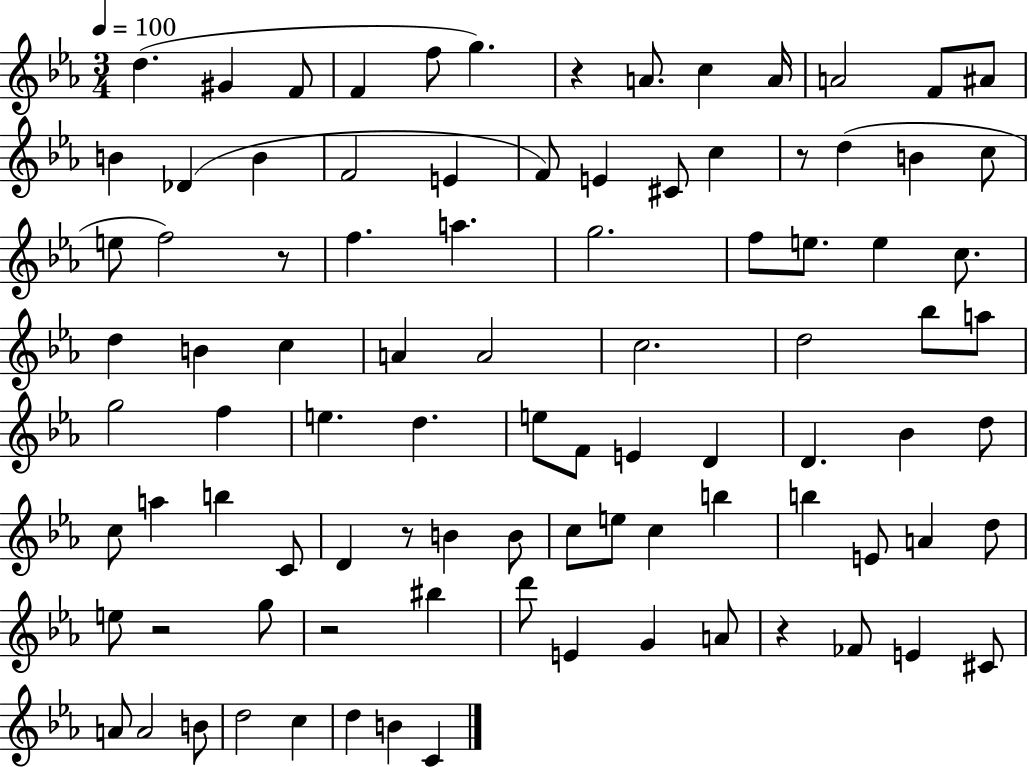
D5/q. G#4/q F4/e F4/q F5/e G5/q. R/q A4/e. C5/q A4/s A4/h F4/e A#4/e B4/q Db4/q B4/q F4/h E4/q F4/e E4/q C#4/e C5/q R/e D5/q B4/q C5/e E5/e F5/h R/e F5/q. A5/q. G5/h. F5/e E5/e. E5/q C5/e. D5/q B4/q C5/q A4/q A4/h C5/h. D5/h Bb5/e A5/e G5/h F5/q E5/q. D5/q. E5/e F4/e E4/q D4/q D4/q. Bb4/q D5/e C5/e A5/q B5/q C4/e D4/q R/e B4/q B4/e C5/e E5/e C5/q B5/q B5/q E4/e A4/q D5/e E5/e R/h G5/e R/h B#5/q D6/e E4/q G4/q A4/e R/q Fb4/e E4/q C#4/e A4/e A4/h B4/e D5/h C5/q D5/q B4/q C4/q